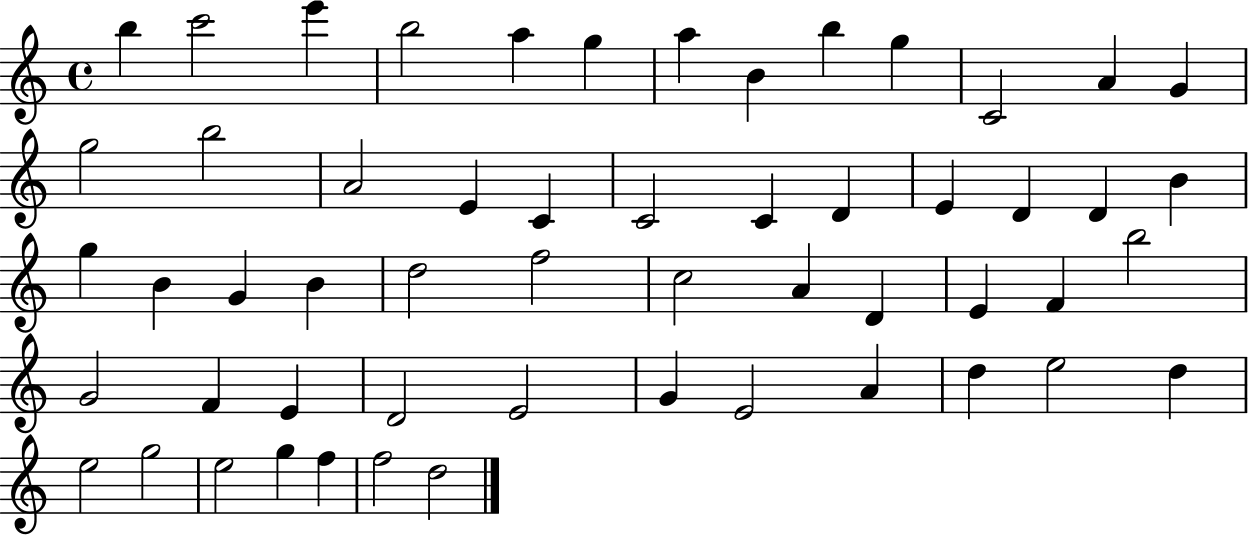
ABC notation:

X:1
T:
M:C
L:1/8
K:C
b2 c'4 e'2 | b4 a2 g2 | a2 B2 b2 g2 | C4 A2 G2 |
g4 b4 | A4 E2 C2 | C4 C2 D2 | E2 D2 D2 B2 |
g2 B2 G2 B2 | d4 f4 | c4 A2 D2 | E2 F2 b4 |
G4 F2 E2 | D4 E4 | G2 E4 A2 | d2 e4 d2 |
e4 g4 | e4 g2 f2 | f4 d4 |]